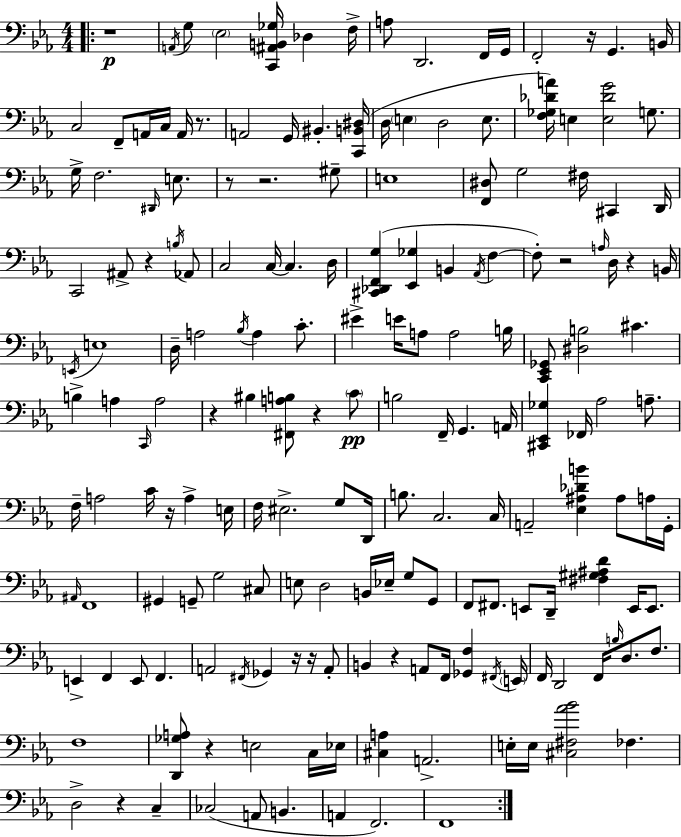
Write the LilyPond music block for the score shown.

{
  \clef bass
  \numericTimeSignature
  \time 4/4
  \key ees \major
  \repeat volta 2 { \bar ".|:" r1\p | \acciaccatura { a,16 } g8 \parenthesize ees2 <c, ais, b, ges>16 des4 f16-> | a8 d,2. f,16 g,16 | f,2-. r16 g,4. b,16 | \break c2 f,8-- a,16 c16 a,16 r8. | a,2 g,16 bis,4.-. <c, b, dis>16( | d16 \parenthesize e4 d2 e8. | <f ges des' a'>16) e4 <e des' g'>2 g8. | \break g16-> f2. \grace { dis,16 } e8. | r8 r2. gis8-- | e1 | <f, dis>8 g2 fis16 cis,4 d,16 | \break c,2 ais,8-> r4 \acciaccatura { b16 } aes,8 | c2 c16~ c4. d16 | <cis, des, f, g>4( <ees, ges>4 b,4 \acciaccatura { aes,16 } f4~ | f8-.) r2 \grace { a16 } d16 r4 b,16 | \break \acciaccatura { e,16 } e1 | d16-- a2 \acciaccatura { bes16 } a4 c'8.-. | eis'4-> e'16 a8 a2 b16 | <c, ees, ges,>8 <dis b>2 cis'4. | \break b4-> a4 \grace { c,16 } a2 | r4 bis4 <fis, a b>8 r4 \parenthesize c'8\pp | b2 f,16-- g,4. a,16 | <cis, ees, ges>4 fes,16 aes2 a8.-- | \break f16-- a2 c'16 r16 a4-> e16 | f16 eis2.-> g8 d,16 | b8. c2. c16 | a,2-- <ees ais des' b'>4 ais8 a16 g,16-. | \break \grace { ais,16 } f,1 | gis,4 g,8-- g2 cis8 | e8 d2 b,16 ees16-- g8 g,8 | f,8 fis,8. e,8 d,16-- <fis gis ais d'>4 e,16 e,8. | \break e,4-> f,4 e,8 f,4. | a,2 \acciaccatura { fis,16 } ges,4 r16 r16 a,8-. | b,4 r4 a,8 f,16 <ges, f>4 \acciaccatura { fis,16 } \parenthesize e,16 | f,16 d,2 f,16 \grace { b16 } d8. f8. | \break f1 | <d, ges a>8 r4 e2 c16 ees16 | <cis a>4 a,2.-> | e16-. e16 <cis fis aes' bes'>2 fes4. | \break d2-> r4 c4-- | ces2( a,8 b,4. | a,4 f,2.) | f,1 | \break }
}